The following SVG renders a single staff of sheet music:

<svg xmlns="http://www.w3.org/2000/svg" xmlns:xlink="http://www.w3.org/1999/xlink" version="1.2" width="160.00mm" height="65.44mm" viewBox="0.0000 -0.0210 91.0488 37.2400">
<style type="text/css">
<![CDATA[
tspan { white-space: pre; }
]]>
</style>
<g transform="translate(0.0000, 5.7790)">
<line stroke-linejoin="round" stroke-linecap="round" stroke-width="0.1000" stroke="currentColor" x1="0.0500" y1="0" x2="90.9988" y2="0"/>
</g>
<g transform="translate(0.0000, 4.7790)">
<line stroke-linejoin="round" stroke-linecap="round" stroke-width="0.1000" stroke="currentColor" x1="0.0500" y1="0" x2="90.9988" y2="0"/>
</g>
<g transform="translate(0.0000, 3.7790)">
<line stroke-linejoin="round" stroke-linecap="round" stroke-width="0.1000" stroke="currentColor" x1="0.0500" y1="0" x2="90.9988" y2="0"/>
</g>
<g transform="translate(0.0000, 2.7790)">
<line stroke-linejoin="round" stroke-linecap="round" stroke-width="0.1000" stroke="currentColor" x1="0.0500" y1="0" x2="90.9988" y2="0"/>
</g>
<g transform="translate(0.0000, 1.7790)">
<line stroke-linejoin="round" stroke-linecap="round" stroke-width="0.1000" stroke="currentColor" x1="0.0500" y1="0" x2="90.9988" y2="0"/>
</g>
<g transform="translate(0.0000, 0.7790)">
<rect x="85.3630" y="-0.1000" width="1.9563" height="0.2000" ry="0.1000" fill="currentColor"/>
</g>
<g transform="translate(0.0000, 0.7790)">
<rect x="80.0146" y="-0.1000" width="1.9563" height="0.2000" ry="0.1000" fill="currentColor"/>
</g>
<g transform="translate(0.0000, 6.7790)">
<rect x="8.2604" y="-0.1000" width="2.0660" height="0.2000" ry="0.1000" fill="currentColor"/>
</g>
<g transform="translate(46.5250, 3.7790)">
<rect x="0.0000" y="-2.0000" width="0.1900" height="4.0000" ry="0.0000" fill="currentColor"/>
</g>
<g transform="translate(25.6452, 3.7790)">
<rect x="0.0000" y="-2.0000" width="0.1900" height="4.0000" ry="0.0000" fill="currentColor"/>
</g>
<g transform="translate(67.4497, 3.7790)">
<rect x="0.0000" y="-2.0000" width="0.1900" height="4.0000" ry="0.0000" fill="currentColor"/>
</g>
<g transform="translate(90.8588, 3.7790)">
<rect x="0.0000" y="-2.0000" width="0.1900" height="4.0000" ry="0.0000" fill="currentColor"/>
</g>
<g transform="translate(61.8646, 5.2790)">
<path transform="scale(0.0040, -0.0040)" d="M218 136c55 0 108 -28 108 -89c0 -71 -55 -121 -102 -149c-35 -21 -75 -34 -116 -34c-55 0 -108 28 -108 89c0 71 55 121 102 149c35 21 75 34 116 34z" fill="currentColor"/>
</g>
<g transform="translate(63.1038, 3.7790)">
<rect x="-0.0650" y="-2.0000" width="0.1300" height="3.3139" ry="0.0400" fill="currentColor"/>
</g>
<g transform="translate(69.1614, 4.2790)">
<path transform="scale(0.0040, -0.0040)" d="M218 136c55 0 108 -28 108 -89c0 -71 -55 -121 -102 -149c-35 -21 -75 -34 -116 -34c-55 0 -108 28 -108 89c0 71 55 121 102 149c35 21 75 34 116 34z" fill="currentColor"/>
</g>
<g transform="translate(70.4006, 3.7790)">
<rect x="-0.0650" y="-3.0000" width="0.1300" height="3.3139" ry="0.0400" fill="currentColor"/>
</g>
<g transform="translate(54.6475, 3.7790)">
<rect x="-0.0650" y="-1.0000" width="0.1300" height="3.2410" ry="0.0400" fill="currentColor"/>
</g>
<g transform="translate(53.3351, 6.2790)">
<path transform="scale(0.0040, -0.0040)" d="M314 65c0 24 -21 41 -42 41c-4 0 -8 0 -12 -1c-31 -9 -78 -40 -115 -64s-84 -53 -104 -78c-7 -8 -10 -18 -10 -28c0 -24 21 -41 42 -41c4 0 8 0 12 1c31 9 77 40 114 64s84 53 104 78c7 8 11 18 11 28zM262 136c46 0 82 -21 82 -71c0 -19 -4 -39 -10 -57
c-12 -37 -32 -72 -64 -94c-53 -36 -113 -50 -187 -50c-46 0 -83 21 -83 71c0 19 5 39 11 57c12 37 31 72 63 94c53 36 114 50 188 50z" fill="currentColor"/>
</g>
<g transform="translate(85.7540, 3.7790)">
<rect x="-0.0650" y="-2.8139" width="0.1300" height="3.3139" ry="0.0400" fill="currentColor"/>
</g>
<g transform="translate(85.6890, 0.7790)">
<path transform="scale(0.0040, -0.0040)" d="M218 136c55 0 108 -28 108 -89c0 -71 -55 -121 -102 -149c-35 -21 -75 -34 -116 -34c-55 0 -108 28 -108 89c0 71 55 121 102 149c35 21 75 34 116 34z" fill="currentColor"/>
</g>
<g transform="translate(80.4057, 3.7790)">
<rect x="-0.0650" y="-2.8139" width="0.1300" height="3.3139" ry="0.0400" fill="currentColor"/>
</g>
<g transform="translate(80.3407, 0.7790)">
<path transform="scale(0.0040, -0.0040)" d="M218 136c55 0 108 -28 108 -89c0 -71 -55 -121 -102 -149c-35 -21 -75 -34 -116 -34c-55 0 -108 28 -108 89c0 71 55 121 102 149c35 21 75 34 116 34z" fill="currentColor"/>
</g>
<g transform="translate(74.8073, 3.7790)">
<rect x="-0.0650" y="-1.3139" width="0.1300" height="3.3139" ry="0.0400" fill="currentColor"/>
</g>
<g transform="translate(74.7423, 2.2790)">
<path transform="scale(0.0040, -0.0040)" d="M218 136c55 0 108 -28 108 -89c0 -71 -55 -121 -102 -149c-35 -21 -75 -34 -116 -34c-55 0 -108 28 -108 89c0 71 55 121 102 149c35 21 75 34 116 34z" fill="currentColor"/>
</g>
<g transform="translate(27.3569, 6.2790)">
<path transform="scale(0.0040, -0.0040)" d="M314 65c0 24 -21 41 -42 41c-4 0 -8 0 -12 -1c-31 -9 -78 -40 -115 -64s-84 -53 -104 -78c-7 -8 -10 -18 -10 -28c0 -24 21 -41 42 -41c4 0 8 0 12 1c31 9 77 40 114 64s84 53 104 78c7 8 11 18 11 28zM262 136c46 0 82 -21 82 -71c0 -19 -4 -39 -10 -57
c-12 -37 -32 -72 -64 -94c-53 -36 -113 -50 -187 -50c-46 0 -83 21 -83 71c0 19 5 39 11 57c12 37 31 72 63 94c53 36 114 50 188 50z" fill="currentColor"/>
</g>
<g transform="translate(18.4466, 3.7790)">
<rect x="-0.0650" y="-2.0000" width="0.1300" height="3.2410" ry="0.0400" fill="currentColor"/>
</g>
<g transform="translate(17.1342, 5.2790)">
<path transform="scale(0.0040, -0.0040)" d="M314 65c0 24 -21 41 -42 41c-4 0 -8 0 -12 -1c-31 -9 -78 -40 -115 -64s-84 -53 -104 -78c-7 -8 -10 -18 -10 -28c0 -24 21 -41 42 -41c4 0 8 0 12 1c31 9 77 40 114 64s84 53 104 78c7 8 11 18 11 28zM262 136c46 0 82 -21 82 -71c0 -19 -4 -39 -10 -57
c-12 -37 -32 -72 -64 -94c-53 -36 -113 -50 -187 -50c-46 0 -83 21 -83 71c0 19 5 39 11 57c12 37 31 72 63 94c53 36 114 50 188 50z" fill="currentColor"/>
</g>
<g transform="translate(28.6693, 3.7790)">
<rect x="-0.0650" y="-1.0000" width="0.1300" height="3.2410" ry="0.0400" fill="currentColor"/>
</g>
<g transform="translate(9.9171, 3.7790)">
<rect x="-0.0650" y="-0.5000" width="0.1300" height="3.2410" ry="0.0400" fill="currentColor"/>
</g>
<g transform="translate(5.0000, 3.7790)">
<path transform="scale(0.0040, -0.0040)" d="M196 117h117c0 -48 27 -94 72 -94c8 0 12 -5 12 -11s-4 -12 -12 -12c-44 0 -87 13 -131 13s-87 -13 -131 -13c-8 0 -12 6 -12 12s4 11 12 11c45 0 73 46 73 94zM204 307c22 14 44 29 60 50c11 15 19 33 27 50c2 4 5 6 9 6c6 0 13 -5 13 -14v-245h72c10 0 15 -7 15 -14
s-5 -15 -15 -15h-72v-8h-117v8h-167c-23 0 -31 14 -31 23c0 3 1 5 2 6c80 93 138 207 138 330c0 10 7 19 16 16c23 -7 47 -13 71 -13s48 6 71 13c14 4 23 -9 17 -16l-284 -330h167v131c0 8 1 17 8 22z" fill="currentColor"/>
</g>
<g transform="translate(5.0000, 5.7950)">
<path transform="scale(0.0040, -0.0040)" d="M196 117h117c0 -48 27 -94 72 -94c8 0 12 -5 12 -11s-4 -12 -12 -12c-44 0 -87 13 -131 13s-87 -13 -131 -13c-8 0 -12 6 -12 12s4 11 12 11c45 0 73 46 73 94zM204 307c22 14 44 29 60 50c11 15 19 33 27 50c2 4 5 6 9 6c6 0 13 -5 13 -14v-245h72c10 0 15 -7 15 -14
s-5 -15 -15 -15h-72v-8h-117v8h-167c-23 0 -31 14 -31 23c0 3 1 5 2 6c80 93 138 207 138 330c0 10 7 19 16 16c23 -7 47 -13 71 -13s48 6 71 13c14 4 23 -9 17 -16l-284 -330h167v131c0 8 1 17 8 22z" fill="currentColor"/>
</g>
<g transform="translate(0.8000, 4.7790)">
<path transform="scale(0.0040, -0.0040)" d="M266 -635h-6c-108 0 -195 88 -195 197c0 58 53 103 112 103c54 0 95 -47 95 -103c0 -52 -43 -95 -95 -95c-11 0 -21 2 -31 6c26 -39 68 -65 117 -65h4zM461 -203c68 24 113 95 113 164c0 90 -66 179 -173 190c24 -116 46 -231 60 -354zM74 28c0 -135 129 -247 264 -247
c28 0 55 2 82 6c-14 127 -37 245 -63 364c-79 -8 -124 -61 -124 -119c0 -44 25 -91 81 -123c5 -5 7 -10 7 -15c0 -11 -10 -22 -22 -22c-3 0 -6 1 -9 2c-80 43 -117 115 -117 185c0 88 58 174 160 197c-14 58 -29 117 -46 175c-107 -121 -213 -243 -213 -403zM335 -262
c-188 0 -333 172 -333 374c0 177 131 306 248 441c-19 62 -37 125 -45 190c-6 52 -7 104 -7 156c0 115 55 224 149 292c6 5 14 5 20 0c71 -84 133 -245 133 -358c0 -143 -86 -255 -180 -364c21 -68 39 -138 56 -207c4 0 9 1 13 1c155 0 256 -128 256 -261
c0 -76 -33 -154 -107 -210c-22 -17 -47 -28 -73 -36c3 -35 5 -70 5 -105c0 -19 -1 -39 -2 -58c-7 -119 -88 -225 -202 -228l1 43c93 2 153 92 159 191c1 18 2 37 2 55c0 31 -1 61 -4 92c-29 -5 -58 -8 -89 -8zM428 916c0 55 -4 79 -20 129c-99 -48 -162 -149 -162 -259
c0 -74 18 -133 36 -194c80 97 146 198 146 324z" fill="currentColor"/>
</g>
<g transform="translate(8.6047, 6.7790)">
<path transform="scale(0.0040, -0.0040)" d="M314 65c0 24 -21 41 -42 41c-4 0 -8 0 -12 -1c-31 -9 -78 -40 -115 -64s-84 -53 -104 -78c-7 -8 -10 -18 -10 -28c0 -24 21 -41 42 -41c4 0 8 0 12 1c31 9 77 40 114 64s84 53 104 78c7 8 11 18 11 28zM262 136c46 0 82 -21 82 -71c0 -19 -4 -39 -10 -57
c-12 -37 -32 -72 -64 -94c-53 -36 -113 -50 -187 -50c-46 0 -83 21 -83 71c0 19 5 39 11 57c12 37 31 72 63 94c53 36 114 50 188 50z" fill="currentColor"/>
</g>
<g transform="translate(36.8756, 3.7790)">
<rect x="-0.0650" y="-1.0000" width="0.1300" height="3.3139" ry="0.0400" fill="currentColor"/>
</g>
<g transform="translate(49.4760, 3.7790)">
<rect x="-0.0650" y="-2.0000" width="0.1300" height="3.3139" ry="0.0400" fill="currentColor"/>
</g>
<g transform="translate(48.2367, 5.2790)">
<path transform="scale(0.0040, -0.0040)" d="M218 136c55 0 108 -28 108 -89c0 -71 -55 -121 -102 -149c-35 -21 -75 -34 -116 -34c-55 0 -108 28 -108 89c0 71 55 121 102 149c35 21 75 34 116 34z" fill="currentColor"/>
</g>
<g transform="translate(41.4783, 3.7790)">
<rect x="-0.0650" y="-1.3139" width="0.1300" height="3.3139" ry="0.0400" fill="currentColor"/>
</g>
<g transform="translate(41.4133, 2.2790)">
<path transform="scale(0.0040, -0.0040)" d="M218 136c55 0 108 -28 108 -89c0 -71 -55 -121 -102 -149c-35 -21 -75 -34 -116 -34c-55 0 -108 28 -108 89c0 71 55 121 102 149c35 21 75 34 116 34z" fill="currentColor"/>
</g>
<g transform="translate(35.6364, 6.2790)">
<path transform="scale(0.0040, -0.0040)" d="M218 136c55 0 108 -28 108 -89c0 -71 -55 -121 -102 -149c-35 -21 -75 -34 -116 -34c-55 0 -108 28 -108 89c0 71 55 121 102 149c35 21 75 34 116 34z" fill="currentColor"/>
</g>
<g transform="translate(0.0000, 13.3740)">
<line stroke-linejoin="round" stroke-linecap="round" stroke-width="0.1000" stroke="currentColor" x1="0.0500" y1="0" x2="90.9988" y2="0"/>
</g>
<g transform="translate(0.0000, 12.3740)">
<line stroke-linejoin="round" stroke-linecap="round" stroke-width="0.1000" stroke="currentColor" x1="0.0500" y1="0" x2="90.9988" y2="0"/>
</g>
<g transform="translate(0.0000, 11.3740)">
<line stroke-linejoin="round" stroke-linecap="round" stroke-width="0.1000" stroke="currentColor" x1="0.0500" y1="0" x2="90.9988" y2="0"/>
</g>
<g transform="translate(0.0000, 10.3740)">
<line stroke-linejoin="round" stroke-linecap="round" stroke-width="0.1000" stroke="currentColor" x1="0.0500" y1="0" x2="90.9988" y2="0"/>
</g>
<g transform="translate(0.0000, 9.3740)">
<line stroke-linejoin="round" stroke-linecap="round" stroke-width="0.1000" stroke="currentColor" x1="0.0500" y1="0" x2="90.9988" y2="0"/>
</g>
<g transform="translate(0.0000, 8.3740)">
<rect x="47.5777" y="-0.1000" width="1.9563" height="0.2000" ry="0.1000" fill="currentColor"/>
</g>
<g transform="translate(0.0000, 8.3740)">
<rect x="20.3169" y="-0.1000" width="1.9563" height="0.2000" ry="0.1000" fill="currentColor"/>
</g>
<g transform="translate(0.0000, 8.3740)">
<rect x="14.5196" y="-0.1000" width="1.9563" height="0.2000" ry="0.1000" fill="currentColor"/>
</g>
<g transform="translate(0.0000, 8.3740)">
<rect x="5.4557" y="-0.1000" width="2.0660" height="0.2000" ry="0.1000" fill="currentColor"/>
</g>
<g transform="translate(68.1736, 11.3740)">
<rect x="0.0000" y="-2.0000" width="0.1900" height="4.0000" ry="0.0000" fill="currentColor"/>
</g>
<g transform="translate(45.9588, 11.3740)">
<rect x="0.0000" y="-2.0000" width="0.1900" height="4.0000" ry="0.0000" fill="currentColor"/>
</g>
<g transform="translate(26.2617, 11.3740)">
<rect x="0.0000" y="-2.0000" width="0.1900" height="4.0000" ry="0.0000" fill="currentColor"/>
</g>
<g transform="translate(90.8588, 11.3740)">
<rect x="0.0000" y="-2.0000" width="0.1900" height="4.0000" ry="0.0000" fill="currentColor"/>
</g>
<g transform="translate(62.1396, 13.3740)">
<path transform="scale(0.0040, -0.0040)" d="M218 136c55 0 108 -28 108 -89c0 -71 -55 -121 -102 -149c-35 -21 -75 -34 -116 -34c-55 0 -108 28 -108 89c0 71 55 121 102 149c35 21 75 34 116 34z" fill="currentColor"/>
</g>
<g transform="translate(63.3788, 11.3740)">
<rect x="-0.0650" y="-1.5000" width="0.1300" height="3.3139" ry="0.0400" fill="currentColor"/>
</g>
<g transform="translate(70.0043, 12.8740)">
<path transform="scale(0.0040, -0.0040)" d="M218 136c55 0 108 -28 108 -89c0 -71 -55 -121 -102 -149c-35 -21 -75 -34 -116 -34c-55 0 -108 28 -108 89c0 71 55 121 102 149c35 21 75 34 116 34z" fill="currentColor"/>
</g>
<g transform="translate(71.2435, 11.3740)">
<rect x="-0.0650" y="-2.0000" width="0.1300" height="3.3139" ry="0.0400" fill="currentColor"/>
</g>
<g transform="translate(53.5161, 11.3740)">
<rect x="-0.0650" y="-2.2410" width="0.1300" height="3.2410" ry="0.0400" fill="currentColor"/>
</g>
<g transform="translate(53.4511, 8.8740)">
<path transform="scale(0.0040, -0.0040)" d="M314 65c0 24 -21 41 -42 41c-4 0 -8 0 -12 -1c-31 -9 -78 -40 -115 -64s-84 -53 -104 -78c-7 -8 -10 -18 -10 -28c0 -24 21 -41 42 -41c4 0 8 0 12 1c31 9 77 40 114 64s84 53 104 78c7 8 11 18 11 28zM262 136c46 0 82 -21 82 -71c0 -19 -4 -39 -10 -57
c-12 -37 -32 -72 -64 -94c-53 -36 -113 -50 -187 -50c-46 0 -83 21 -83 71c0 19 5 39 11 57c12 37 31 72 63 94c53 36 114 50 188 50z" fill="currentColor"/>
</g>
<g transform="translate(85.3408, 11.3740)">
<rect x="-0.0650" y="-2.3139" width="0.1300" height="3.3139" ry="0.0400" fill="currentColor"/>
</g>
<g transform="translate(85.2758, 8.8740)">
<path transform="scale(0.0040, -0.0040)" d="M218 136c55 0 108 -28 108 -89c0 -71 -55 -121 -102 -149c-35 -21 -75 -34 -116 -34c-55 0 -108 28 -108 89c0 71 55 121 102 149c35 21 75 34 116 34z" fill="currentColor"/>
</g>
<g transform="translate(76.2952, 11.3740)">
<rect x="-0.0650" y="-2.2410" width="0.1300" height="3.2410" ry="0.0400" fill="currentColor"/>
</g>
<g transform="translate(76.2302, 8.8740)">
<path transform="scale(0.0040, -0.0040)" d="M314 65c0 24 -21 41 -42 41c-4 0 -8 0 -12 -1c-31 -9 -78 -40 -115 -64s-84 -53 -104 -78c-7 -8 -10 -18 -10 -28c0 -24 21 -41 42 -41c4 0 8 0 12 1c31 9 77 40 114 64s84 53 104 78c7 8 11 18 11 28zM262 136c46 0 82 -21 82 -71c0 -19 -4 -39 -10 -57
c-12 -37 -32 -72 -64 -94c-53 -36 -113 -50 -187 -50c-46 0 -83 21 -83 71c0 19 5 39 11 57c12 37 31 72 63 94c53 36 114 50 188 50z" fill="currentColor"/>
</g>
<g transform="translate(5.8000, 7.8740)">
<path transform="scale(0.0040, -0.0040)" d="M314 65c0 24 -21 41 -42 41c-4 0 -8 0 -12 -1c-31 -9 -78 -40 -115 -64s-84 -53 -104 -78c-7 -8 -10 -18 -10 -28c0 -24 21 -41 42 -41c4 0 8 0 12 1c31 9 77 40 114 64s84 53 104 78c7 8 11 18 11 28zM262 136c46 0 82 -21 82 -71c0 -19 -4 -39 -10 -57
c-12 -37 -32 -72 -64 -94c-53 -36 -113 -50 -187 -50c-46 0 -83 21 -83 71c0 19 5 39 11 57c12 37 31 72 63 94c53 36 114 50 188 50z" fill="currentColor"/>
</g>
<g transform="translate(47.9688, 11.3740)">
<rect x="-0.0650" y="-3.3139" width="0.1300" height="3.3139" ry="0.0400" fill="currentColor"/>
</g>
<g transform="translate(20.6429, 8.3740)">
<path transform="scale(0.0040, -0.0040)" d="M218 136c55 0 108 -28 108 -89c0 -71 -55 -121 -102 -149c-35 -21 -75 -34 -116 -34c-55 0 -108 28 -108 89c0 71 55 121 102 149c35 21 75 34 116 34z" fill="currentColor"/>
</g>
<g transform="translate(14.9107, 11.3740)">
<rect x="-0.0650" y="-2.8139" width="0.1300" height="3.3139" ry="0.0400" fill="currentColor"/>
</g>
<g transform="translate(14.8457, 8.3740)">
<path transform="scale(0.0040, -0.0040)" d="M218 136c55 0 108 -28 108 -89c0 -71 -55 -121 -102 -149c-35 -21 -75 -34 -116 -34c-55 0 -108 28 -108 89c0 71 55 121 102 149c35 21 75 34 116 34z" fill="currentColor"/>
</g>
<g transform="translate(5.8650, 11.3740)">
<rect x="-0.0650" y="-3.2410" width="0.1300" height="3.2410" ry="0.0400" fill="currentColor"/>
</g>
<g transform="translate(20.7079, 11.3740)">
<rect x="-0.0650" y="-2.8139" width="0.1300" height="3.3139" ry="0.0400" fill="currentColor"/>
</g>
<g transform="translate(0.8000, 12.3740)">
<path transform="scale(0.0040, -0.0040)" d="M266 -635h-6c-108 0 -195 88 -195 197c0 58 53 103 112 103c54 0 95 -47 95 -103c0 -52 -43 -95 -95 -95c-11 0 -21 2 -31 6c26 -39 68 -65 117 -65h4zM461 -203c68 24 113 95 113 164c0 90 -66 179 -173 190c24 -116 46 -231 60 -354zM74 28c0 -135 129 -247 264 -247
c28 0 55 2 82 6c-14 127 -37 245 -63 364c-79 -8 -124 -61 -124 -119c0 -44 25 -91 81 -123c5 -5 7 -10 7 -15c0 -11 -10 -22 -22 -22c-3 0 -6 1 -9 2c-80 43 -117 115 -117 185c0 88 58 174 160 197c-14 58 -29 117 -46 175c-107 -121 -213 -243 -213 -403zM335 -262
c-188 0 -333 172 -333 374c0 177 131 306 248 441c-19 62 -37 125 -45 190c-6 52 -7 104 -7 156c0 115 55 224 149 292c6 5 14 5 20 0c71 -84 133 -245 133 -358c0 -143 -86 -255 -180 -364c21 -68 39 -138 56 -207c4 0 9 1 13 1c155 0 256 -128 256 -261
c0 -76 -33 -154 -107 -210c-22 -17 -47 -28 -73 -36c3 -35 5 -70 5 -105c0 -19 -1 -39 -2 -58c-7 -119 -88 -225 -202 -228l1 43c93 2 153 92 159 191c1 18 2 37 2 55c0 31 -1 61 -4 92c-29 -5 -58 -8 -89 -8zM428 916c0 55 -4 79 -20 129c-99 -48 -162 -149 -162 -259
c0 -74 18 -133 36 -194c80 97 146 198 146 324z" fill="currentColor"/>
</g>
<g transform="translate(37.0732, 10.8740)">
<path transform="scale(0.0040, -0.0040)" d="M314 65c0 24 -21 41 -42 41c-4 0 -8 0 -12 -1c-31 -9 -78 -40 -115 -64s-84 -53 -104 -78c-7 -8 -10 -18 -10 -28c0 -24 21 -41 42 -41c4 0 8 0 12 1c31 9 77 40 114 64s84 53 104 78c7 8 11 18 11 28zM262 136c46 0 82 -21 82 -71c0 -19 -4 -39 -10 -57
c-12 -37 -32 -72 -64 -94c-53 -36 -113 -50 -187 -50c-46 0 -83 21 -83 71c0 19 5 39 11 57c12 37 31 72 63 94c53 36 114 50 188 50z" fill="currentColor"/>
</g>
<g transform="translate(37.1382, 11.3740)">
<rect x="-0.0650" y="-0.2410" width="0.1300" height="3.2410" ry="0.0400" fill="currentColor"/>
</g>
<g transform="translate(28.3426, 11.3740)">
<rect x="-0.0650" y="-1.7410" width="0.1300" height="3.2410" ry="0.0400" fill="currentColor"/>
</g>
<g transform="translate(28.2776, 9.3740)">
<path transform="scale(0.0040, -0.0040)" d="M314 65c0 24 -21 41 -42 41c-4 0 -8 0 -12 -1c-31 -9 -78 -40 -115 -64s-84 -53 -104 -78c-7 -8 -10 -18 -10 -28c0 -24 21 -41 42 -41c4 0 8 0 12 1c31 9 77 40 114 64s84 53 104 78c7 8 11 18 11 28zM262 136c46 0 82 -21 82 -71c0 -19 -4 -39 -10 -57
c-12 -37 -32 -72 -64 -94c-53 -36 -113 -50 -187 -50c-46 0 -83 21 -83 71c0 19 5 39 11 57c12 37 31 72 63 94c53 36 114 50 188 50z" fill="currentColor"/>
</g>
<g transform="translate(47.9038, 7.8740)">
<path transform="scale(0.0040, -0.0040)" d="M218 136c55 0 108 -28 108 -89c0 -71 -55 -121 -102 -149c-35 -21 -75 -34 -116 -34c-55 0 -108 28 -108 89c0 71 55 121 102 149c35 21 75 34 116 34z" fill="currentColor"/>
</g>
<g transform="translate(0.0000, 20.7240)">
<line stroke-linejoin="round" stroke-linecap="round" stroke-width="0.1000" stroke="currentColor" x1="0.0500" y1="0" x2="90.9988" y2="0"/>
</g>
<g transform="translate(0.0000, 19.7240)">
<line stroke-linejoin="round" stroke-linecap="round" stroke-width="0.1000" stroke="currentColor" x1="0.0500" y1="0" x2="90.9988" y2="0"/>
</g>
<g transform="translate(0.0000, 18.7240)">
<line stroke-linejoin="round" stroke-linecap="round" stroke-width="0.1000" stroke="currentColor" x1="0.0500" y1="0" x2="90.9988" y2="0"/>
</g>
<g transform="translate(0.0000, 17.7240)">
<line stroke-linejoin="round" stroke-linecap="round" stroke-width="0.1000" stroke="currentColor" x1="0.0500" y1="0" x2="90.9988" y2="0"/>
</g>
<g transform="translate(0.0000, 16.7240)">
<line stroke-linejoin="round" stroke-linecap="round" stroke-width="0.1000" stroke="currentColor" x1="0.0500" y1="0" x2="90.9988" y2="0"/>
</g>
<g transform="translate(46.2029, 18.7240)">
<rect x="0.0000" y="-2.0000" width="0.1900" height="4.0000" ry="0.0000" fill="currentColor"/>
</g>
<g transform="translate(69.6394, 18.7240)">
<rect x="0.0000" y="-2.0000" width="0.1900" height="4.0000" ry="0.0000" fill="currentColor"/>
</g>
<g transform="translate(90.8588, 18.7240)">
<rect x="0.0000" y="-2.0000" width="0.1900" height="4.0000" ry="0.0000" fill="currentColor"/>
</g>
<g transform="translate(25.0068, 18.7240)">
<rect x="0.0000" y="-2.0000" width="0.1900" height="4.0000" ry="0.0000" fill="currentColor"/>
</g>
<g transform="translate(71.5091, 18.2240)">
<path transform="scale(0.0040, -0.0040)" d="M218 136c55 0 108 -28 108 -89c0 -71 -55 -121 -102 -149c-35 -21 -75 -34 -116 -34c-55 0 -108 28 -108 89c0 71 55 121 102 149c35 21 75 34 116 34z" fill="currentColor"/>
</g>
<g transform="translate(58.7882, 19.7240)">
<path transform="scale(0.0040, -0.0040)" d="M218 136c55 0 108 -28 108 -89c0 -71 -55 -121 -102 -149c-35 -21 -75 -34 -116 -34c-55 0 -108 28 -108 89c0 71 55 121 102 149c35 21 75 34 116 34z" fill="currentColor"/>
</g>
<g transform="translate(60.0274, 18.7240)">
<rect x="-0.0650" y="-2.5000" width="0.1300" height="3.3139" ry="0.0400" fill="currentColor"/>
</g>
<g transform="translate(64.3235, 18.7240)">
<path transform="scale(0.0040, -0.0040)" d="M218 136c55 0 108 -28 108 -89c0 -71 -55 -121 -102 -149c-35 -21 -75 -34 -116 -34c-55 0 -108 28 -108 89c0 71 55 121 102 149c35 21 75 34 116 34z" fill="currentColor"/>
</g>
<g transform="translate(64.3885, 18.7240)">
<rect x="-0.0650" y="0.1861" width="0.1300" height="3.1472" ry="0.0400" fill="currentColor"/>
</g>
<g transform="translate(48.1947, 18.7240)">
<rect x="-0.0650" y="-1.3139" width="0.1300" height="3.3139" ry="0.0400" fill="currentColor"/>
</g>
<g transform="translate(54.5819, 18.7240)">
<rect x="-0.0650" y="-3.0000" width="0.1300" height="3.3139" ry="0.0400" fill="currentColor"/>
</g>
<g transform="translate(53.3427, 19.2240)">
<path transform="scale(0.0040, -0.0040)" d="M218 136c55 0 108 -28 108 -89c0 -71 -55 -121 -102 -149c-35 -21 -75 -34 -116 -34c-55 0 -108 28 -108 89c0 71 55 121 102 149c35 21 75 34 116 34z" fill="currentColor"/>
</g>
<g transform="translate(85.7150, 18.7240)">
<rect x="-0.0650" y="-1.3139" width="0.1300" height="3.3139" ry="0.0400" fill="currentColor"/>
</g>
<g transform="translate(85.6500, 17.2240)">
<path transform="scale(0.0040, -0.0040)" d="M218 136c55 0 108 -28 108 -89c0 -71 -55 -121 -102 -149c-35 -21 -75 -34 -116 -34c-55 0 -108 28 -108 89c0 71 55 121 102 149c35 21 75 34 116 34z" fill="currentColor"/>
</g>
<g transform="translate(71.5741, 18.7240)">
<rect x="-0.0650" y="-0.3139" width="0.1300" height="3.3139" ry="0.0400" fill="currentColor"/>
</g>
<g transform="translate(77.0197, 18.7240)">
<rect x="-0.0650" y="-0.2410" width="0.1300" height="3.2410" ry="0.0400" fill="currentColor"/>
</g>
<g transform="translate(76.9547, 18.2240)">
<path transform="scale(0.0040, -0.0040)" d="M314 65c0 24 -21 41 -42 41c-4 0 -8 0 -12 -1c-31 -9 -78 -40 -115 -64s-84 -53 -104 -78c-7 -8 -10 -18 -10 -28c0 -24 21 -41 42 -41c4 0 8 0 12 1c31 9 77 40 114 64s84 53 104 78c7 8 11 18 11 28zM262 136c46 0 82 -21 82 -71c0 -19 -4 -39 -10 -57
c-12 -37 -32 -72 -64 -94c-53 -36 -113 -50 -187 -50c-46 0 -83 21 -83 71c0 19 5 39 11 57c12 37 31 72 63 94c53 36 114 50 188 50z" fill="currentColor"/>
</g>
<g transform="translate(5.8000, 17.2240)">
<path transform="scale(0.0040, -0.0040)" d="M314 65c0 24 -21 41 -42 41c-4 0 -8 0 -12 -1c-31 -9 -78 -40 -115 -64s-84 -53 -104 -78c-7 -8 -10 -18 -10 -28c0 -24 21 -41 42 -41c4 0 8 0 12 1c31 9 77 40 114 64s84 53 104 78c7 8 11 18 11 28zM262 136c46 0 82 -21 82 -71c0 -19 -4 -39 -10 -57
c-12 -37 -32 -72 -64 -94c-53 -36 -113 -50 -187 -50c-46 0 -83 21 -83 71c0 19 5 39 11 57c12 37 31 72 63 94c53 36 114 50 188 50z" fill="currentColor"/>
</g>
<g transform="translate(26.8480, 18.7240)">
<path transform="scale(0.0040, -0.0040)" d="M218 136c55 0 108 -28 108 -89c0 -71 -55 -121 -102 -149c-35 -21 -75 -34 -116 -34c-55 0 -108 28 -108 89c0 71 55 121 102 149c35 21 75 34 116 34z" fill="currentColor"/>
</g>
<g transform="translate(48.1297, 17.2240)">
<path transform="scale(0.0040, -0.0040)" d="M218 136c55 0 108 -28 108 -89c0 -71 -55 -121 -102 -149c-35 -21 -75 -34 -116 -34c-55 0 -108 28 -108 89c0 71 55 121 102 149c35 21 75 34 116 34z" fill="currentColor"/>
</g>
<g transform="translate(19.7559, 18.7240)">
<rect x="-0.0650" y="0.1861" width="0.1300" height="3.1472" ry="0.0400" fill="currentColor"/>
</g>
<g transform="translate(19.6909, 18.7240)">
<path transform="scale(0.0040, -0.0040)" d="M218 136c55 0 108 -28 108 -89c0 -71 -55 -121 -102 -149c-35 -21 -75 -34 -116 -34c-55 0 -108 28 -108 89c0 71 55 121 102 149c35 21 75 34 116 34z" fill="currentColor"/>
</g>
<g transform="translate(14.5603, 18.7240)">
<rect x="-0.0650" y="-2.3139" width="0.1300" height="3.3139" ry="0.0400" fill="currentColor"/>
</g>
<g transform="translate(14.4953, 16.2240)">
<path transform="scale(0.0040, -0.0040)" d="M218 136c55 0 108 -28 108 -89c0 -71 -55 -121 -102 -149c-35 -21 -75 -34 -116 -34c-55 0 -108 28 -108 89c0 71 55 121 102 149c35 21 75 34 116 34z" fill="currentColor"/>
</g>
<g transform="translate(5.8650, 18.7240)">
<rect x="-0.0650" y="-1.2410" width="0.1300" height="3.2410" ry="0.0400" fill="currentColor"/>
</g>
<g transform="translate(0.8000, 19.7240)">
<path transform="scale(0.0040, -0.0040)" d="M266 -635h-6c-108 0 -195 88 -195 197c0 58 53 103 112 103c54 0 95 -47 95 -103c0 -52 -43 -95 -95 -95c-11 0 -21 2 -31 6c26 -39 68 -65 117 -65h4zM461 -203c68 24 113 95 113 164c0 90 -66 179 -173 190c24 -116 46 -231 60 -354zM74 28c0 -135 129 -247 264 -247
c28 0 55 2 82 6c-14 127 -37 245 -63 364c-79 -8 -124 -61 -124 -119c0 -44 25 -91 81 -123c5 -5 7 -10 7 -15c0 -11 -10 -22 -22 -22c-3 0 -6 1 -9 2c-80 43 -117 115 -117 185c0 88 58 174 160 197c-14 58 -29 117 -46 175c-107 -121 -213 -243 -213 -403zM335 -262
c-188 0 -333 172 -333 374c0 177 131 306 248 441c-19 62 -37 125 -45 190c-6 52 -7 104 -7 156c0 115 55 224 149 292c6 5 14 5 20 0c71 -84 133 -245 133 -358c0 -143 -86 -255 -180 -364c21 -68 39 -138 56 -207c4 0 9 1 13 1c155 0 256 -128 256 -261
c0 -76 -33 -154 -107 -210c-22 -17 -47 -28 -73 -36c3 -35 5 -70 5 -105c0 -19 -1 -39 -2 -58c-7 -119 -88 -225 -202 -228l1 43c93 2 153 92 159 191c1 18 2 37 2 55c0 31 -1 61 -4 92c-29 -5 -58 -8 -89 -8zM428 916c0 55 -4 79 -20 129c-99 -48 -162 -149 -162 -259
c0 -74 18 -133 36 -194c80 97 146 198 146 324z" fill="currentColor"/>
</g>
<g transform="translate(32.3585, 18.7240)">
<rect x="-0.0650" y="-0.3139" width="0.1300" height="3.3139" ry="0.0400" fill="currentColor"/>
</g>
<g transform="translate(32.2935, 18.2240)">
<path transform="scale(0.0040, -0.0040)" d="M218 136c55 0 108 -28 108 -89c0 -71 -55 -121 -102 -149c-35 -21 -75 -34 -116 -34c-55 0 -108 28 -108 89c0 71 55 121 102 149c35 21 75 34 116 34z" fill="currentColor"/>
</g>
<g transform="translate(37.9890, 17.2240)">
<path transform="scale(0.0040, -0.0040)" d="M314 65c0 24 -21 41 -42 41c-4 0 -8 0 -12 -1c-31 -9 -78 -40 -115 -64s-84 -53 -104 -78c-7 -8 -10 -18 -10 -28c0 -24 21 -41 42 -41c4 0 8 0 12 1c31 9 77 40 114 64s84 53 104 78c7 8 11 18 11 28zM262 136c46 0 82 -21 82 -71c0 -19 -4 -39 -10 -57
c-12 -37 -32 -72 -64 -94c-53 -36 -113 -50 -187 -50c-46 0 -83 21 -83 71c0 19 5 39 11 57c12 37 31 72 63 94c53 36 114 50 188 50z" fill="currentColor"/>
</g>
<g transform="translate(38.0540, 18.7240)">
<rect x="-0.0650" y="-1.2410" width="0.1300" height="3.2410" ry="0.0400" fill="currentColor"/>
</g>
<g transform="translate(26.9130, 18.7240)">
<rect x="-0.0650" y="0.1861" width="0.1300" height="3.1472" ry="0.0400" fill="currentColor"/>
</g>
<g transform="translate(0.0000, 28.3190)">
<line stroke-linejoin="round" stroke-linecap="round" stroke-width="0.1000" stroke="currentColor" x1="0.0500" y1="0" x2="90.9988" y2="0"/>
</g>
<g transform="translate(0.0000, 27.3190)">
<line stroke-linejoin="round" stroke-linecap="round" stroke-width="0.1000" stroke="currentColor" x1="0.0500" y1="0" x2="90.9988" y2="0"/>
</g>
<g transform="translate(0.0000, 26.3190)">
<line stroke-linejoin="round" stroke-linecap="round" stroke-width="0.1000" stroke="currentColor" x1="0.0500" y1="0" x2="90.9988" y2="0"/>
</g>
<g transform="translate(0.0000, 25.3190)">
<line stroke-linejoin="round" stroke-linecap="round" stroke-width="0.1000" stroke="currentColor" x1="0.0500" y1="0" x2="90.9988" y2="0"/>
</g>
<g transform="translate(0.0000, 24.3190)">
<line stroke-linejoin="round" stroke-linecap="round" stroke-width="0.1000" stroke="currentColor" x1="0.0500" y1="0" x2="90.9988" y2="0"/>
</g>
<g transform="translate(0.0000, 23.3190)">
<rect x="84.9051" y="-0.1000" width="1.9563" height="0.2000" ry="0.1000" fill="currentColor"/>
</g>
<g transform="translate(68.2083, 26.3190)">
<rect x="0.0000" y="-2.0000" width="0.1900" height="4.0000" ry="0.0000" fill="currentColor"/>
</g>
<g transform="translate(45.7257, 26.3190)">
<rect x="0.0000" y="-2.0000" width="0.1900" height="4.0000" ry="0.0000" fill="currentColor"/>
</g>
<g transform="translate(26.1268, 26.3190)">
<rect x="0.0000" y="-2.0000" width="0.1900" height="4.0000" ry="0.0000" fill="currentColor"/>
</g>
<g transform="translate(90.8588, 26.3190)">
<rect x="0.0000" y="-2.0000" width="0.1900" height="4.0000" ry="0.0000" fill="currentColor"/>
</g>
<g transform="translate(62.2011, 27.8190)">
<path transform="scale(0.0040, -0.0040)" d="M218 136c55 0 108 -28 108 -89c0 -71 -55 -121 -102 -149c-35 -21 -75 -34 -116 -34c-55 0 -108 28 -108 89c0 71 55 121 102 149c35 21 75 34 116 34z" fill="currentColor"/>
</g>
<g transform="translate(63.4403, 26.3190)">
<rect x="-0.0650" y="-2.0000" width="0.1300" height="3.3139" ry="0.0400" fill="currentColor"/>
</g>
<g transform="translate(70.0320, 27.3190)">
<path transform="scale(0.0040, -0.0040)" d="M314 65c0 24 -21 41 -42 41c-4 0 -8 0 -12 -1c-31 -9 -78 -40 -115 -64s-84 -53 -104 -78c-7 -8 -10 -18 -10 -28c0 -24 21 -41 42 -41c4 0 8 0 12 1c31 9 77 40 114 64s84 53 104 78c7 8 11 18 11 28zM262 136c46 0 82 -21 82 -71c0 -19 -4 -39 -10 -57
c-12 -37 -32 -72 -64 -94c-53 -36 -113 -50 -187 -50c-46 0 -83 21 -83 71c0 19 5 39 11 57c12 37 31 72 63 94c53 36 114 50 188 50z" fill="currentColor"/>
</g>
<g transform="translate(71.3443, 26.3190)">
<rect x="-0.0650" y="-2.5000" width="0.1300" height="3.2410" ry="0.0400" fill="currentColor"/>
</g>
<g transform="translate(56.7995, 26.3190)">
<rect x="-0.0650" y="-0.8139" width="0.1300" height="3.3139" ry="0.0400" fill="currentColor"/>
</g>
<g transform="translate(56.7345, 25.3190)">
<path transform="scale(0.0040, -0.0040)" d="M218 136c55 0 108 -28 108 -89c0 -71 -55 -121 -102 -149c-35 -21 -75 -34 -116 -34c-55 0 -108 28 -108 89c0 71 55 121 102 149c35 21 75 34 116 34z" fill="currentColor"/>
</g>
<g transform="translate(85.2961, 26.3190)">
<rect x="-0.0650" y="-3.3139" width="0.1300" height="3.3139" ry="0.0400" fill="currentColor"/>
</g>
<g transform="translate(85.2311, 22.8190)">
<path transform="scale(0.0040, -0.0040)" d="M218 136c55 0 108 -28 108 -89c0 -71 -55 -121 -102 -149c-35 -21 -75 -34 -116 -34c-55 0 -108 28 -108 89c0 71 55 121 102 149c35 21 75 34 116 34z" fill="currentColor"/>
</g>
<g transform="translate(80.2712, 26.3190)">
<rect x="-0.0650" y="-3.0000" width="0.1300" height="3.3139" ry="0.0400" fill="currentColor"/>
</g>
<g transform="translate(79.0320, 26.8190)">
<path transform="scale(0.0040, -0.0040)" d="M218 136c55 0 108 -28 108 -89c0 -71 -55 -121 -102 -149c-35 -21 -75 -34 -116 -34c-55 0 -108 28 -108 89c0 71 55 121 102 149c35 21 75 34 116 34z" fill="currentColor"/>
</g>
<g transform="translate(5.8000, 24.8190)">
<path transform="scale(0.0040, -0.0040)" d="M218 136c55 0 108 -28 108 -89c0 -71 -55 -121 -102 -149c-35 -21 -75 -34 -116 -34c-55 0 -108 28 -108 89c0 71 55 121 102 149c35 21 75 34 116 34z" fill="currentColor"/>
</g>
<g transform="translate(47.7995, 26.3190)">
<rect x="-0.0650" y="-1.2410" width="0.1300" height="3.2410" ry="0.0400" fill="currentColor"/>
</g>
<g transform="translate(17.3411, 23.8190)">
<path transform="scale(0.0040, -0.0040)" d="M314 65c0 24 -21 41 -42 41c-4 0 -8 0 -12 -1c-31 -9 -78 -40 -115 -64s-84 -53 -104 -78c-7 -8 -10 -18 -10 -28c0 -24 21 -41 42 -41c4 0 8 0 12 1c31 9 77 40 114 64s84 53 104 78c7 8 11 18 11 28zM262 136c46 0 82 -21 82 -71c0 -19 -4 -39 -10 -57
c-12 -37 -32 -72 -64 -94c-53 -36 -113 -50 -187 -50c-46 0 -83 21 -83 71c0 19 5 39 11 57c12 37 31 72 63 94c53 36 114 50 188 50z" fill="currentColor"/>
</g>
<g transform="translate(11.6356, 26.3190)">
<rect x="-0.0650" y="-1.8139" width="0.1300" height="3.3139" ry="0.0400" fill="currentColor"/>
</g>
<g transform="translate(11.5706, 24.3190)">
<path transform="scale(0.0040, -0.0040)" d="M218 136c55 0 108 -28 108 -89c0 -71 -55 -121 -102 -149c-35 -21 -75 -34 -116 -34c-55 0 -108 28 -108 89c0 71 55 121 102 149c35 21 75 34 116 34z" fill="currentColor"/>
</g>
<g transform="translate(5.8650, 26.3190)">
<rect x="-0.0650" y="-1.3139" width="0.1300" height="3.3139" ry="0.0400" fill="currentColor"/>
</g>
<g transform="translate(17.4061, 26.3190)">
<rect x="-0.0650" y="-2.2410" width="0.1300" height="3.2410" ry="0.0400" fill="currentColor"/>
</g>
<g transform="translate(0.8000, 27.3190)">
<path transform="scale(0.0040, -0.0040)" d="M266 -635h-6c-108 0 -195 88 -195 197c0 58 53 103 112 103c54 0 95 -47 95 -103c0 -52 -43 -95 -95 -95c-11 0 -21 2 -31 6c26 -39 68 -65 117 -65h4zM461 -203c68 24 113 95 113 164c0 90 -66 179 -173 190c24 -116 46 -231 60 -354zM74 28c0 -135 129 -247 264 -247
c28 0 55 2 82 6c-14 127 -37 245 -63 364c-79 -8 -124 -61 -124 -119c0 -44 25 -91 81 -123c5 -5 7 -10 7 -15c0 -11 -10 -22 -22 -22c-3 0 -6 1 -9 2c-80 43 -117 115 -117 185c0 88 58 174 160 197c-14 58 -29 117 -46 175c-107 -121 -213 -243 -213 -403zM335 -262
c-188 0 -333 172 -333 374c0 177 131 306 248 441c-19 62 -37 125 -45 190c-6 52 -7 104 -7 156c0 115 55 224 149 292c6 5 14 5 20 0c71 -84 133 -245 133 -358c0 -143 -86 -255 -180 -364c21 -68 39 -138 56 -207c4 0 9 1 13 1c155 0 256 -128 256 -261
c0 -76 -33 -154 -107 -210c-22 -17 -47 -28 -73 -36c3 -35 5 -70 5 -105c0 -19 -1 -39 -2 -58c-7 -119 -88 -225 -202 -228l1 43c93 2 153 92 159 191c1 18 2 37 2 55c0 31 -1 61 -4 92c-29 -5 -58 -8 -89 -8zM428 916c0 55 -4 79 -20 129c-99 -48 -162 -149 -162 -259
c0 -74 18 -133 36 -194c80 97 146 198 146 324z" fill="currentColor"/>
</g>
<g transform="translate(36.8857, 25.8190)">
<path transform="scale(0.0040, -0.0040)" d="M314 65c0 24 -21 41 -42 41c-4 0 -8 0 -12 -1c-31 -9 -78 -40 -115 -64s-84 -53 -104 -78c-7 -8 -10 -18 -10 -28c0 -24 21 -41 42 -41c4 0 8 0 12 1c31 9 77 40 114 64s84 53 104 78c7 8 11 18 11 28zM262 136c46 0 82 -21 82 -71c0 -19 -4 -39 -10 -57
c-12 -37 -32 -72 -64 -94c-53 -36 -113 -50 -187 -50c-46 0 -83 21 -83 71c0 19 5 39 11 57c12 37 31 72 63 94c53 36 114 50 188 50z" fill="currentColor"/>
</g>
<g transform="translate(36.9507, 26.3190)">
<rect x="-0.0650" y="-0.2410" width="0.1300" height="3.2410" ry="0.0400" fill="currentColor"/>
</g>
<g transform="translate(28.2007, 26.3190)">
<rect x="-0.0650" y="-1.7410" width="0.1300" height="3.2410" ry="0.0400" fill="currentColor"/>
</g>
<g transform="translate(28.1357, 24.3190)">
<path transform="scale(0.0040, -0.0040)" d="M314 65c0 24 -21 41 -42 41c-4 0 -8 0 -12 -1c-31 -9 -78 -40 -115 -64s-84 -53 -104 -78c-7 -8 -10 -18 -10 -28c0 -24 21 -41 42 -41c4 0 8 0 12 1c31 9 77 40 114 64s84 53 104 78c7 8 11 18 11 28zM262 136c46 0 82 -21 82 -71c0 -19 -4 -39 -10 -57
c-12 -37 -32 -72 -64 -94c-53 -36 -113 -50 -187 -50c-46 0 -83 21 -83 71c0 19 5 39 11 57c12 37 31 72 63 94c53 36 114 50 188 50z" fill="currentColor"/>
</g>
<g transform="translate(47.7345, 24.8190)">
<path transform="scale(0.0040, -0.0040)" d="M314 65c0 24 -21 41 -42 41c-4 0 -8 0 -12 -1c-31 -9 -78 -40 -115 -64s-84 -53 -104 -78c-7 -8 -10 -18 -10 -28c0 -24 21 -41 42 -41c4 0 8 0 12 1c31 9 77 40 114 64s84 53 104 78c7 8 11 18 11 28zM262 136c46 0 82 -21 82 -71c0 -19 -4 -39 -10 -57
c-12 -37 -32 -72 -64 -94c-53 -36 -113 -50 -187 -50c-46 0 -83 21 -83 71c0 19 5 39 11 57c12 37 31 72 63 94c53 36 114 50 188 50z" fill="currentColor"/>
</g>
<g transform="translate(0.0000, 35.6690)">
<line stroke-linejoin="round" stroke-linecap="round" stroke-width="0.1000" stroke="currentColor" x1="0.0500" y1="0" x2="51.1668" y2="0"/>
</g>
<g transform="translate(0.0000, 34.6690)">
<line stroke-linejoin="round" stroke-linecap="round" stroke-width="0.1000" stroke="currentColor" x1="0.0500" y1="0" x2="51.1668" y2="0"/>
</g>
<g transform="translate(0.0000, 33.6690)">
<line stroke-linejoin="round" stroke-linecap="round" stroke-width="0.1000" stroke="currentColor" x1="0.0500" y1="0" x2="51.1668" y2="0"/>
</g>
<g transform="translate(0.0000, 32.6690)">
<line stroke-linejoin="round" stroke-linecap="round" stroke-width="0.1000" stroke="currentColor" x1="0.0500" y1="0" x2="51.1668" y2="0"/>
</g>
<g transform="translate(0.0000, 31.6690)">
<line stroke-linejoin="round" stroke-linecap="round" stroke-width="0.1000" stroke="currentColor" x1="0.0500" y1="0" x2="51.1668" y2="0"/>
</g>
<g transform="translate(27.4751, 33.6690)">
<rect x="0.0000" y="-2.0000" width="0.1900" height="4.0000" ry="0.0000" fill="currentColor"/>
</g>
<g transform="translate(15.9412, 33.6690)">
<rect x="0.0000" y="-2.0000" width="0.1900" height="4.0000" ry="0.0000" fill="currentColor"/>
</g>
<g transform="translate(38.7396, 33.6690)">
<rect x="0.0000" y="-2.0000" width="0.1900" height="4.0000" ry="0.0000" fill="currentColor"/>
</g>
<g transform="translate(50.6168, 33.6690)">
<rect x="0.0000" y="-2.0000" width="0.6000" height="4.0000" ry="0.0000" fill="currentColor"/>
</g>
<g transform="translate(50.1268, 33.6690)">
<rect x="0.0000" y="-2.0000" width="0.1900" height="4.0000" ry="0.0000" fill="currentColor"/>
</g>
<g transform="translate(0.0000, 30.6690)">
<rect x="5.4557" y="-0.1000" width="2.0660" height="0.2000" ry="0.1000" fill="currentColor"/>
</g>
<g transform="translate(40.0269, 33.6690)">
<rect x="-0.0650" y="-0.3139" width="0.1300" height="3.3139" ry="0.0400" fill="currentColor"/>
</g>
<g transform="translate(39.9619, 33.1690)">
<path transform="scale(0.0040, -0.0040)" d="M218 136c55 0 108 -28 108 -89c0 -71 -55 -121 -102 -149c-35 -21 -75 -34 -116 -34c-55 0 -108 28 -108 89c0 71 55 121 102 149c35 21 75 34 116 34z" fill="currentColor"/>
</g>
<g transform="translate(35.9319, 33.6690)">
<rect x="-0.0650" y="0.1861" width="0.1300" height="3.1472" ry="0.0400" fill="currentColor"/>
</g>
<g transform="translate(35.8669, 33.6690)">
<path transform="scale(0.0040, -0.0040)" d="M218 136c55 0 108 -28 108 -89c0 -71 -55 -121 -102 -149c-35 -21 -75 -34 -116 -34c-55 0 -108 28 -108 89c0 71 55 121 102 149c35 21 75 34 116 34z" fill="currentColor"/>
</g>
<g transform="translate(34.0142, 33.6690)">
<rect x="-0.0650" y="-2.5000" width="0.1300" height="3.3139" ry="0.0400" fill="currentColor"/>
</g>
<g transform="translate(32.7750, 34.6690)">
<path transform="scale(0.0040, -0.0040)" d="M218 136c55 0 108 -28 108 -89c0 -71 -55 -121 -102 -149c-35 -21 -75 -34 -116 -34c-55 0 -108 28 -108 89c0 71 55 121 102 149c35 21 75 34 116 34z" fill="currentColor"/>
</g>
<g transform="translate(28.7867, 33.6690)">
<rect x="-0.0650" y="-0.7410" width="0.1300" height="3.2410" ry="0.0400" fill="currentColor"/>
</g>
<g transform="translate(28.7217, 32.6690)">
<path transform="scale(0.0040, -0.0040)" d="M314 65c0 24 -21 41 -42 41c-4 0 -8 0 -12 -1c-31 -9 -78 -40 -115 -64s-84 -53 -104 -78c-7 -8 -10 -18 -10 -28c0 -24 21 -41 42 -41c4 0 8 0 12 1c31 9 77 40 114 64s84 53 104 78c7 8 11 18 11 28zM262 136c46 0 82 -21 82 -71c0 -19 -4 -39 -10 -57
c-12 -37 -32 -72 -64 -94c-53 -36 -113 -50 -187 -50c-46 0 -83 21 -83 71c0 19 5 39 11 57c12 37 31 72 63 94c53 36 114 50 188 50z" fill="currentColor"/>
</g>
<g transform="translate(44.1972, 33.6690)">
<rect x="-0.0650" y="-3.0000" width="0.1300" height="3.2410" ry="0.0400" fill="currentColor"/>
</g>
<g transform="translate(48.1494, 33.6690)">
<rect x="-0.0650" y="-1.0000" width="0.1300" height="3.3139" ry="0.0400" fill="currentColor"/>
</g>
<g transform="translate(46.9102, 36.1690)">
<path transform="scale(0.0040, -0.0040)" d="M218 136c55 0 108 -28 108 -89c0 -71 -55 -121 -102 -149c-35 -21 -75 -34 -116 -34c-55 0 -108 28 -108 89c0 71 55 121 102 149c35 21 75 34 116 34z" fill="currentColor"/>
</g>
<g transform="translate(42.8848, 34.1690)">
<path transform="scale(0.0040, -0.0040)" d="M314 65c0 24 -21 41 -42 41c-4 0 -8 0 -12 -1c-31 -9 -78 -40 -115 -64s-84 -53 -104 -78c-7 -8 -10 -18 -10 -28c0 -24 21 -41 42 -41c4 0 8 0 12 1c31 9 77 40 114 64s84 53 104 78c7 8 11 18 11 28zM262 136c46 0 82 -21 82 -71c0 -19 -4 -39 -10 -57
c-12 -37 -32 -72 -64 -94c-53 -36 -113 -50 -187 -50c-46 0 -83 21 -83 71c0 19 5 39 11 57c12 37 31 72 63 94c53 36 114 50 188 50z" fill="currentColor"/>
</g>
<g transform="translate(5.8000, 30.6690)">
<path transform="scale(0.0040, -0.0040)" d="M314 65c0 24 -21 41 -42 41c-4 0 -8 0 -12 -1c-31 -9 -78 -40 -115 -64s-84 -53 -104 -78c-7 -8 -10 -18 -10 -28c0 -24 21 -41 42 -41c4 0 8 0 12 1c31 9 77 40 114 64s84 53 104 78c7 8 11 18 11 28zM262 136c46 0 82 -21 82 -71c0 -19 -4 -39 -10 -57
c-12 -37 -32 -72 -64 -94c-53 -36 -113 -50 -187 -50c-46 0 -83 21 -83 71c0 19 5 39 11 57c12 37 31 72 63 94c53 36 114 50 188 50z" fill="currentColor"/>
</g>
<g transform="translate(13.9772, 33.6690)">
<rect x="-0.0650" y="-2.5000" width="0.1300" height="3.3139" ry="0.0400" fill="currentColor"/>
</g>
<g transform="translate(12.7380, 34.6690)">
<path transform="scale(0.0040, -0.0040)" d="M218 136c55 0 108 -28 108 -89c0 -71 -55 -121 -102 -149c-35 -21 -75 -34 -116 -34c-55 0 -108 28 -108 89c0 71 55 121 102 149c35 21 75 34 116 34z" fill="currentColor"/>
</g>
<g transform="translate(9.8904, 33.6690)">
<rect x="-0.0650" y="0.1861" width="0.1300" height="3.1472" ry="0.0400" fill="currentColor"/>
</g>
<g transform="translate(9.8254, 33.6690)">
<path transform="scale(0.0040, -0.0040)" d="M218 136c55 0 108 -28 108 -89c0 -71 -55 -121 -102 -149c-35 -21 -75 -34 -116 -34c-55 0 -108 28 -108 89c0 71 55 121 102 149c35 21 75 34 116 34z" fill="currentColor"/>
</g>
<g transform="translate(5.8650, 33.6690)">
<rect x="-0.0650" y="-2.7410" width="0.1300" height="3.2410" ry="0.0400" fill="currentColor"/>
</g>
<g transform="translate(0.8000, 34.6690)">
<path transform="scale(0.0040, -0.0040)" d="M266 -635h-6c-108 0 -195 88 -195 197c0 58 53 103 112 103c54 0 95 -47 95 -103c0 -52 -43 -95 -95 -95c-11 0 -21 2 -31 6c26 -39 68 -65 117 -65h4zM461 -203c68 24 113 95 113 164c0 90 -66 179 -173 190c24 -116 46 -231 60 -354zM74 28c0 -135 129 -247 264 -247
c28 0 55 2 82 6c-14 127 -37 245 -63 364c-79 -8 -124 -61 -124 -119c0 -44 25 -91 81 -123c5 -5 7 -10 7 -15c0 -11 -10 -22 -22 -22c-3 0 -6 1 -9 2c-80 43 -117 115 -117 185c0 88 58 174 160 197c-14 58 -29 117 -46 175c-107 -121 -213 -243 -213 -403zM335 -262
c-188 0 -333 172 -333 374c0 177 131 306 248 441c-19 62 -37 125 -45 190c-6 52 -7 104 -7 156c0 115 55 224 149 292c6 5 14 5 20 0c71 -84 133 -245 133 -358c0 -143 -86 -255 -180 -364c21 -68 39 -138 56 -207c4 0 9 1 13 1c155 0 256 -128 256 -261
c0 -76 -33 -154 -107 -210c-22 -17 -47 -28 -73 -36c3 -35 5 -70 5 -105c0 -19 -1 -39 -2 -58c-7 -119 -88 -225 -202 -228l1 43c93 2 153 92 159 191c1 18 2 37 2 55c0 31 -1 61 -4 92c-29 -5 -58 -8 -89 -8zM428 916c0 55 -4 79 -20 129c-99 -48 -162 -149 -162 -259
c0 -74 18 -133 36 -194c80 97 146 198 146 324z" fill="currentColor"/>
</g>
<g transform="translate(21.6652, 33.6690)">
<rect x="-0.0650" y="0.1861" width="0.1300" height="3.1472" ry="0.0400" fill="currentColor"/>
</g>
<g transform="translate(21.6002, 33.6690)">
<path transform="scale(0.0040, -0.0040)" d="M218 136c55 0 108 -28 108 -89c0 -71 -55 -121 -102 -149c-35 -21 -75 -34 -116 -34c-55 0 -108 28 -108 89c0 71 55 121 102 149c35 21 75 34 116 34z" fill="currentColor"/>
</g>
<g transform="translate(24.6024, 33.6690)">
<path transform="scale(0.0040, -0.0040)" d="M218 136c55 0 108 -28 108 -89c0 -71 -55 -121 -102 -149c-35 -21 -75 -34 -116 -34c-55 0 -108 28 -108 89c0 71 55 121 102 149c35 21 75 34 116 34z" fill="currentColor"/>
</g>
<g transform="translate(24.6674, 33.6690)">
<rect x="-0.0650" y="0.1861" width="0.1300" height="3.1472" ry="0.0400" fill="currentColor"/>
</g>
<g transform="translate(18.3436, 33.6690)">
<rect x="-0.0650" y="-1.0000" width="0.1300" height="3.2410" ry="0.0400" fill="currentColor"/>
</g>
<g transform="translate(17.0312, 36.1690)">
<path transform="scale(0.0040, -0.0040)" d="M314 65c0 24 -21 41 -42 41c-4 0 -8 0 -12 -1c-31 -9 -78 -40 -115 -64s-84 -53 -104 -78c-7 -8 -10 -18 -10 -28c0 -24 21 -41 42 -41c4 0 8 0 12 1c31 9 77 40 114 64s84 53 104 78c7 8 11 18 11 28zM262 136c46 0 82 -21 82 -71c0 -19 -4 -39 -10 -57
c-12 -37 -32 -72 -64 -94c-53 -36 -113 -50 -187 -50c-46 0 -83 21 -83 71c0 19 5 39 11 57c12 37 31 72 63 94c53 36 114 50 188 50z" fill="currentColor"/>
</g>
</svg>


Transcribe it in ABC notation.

X:1
T:
M:4/4
L:1/8
K:C
C4 F4 | D4 D2 e2 | F2 D4 F2 | A2 e2 a2 a2 |
b4 a2 a2 | f4 c4 | b2 g4 E2 | F2 g4 g2 |
e4 g2 B2 | B2 c2 e4 | e2 A2 G2 B2 | c2 c4 e2 |
e2 f2 g4 | f4 c4 | e4 d2 F2 | G4 A2 b2 |
a4 B2 G2 | D4 B2 B2 | d4 G2 B2 | c2 A4 D2 |]